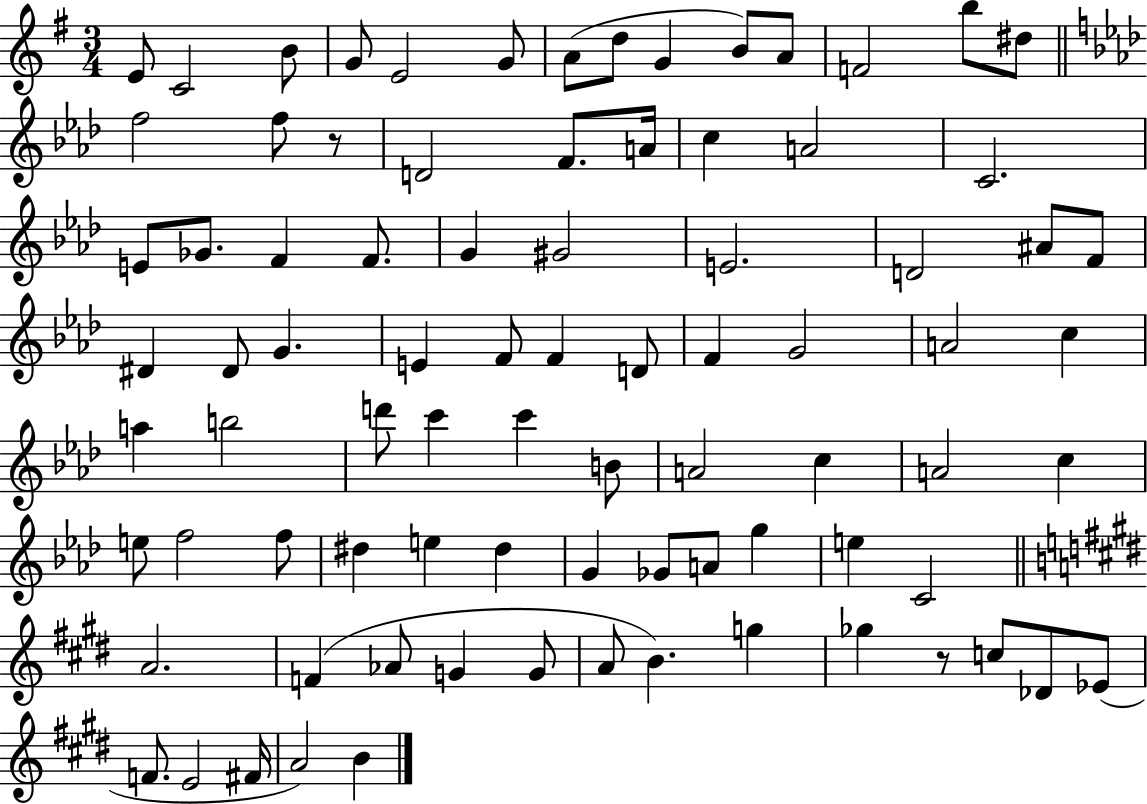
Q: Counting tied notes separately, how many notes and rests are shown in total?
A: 84